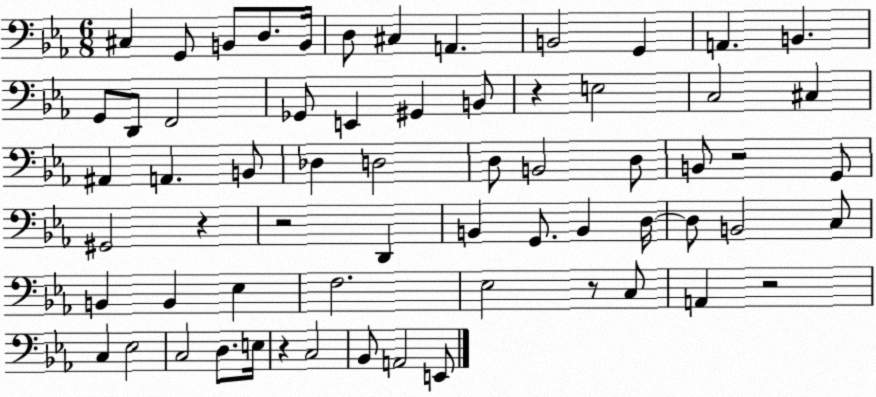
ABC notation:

X:1
T:
M:6/8
L:1/8
K:Eb clef=bass
^C,2 G,, =B,, D,3/2 =B,,/2 | D, ^C,2 =A,,3 | =B,,4 G,,2 | =A,,3 =B,,3 |
G,, D,, F,,4 | _G,, =E,,2 ^G,,2 =B,, | z2 =E,4 | C,4 ^C,2 |
^A,,2 =A,,3 =B,, | _D,2 =D,4 | D, =B,,4 D, | =B,, z4 G,, |
^G,,4 z2 | z4 D,,2 | =B,,2 G,,3/2 =B,,2 D,/2- | D, =B,,4 C, |
=B,,2 =B,,2 E,2 | F,6 | E,4 z C, | =A,,2 z4 |
C,2 E,4 | C,4 D,3/2 =E,/2 | z2 C,4 | B,, =A,,4 =E,, |]